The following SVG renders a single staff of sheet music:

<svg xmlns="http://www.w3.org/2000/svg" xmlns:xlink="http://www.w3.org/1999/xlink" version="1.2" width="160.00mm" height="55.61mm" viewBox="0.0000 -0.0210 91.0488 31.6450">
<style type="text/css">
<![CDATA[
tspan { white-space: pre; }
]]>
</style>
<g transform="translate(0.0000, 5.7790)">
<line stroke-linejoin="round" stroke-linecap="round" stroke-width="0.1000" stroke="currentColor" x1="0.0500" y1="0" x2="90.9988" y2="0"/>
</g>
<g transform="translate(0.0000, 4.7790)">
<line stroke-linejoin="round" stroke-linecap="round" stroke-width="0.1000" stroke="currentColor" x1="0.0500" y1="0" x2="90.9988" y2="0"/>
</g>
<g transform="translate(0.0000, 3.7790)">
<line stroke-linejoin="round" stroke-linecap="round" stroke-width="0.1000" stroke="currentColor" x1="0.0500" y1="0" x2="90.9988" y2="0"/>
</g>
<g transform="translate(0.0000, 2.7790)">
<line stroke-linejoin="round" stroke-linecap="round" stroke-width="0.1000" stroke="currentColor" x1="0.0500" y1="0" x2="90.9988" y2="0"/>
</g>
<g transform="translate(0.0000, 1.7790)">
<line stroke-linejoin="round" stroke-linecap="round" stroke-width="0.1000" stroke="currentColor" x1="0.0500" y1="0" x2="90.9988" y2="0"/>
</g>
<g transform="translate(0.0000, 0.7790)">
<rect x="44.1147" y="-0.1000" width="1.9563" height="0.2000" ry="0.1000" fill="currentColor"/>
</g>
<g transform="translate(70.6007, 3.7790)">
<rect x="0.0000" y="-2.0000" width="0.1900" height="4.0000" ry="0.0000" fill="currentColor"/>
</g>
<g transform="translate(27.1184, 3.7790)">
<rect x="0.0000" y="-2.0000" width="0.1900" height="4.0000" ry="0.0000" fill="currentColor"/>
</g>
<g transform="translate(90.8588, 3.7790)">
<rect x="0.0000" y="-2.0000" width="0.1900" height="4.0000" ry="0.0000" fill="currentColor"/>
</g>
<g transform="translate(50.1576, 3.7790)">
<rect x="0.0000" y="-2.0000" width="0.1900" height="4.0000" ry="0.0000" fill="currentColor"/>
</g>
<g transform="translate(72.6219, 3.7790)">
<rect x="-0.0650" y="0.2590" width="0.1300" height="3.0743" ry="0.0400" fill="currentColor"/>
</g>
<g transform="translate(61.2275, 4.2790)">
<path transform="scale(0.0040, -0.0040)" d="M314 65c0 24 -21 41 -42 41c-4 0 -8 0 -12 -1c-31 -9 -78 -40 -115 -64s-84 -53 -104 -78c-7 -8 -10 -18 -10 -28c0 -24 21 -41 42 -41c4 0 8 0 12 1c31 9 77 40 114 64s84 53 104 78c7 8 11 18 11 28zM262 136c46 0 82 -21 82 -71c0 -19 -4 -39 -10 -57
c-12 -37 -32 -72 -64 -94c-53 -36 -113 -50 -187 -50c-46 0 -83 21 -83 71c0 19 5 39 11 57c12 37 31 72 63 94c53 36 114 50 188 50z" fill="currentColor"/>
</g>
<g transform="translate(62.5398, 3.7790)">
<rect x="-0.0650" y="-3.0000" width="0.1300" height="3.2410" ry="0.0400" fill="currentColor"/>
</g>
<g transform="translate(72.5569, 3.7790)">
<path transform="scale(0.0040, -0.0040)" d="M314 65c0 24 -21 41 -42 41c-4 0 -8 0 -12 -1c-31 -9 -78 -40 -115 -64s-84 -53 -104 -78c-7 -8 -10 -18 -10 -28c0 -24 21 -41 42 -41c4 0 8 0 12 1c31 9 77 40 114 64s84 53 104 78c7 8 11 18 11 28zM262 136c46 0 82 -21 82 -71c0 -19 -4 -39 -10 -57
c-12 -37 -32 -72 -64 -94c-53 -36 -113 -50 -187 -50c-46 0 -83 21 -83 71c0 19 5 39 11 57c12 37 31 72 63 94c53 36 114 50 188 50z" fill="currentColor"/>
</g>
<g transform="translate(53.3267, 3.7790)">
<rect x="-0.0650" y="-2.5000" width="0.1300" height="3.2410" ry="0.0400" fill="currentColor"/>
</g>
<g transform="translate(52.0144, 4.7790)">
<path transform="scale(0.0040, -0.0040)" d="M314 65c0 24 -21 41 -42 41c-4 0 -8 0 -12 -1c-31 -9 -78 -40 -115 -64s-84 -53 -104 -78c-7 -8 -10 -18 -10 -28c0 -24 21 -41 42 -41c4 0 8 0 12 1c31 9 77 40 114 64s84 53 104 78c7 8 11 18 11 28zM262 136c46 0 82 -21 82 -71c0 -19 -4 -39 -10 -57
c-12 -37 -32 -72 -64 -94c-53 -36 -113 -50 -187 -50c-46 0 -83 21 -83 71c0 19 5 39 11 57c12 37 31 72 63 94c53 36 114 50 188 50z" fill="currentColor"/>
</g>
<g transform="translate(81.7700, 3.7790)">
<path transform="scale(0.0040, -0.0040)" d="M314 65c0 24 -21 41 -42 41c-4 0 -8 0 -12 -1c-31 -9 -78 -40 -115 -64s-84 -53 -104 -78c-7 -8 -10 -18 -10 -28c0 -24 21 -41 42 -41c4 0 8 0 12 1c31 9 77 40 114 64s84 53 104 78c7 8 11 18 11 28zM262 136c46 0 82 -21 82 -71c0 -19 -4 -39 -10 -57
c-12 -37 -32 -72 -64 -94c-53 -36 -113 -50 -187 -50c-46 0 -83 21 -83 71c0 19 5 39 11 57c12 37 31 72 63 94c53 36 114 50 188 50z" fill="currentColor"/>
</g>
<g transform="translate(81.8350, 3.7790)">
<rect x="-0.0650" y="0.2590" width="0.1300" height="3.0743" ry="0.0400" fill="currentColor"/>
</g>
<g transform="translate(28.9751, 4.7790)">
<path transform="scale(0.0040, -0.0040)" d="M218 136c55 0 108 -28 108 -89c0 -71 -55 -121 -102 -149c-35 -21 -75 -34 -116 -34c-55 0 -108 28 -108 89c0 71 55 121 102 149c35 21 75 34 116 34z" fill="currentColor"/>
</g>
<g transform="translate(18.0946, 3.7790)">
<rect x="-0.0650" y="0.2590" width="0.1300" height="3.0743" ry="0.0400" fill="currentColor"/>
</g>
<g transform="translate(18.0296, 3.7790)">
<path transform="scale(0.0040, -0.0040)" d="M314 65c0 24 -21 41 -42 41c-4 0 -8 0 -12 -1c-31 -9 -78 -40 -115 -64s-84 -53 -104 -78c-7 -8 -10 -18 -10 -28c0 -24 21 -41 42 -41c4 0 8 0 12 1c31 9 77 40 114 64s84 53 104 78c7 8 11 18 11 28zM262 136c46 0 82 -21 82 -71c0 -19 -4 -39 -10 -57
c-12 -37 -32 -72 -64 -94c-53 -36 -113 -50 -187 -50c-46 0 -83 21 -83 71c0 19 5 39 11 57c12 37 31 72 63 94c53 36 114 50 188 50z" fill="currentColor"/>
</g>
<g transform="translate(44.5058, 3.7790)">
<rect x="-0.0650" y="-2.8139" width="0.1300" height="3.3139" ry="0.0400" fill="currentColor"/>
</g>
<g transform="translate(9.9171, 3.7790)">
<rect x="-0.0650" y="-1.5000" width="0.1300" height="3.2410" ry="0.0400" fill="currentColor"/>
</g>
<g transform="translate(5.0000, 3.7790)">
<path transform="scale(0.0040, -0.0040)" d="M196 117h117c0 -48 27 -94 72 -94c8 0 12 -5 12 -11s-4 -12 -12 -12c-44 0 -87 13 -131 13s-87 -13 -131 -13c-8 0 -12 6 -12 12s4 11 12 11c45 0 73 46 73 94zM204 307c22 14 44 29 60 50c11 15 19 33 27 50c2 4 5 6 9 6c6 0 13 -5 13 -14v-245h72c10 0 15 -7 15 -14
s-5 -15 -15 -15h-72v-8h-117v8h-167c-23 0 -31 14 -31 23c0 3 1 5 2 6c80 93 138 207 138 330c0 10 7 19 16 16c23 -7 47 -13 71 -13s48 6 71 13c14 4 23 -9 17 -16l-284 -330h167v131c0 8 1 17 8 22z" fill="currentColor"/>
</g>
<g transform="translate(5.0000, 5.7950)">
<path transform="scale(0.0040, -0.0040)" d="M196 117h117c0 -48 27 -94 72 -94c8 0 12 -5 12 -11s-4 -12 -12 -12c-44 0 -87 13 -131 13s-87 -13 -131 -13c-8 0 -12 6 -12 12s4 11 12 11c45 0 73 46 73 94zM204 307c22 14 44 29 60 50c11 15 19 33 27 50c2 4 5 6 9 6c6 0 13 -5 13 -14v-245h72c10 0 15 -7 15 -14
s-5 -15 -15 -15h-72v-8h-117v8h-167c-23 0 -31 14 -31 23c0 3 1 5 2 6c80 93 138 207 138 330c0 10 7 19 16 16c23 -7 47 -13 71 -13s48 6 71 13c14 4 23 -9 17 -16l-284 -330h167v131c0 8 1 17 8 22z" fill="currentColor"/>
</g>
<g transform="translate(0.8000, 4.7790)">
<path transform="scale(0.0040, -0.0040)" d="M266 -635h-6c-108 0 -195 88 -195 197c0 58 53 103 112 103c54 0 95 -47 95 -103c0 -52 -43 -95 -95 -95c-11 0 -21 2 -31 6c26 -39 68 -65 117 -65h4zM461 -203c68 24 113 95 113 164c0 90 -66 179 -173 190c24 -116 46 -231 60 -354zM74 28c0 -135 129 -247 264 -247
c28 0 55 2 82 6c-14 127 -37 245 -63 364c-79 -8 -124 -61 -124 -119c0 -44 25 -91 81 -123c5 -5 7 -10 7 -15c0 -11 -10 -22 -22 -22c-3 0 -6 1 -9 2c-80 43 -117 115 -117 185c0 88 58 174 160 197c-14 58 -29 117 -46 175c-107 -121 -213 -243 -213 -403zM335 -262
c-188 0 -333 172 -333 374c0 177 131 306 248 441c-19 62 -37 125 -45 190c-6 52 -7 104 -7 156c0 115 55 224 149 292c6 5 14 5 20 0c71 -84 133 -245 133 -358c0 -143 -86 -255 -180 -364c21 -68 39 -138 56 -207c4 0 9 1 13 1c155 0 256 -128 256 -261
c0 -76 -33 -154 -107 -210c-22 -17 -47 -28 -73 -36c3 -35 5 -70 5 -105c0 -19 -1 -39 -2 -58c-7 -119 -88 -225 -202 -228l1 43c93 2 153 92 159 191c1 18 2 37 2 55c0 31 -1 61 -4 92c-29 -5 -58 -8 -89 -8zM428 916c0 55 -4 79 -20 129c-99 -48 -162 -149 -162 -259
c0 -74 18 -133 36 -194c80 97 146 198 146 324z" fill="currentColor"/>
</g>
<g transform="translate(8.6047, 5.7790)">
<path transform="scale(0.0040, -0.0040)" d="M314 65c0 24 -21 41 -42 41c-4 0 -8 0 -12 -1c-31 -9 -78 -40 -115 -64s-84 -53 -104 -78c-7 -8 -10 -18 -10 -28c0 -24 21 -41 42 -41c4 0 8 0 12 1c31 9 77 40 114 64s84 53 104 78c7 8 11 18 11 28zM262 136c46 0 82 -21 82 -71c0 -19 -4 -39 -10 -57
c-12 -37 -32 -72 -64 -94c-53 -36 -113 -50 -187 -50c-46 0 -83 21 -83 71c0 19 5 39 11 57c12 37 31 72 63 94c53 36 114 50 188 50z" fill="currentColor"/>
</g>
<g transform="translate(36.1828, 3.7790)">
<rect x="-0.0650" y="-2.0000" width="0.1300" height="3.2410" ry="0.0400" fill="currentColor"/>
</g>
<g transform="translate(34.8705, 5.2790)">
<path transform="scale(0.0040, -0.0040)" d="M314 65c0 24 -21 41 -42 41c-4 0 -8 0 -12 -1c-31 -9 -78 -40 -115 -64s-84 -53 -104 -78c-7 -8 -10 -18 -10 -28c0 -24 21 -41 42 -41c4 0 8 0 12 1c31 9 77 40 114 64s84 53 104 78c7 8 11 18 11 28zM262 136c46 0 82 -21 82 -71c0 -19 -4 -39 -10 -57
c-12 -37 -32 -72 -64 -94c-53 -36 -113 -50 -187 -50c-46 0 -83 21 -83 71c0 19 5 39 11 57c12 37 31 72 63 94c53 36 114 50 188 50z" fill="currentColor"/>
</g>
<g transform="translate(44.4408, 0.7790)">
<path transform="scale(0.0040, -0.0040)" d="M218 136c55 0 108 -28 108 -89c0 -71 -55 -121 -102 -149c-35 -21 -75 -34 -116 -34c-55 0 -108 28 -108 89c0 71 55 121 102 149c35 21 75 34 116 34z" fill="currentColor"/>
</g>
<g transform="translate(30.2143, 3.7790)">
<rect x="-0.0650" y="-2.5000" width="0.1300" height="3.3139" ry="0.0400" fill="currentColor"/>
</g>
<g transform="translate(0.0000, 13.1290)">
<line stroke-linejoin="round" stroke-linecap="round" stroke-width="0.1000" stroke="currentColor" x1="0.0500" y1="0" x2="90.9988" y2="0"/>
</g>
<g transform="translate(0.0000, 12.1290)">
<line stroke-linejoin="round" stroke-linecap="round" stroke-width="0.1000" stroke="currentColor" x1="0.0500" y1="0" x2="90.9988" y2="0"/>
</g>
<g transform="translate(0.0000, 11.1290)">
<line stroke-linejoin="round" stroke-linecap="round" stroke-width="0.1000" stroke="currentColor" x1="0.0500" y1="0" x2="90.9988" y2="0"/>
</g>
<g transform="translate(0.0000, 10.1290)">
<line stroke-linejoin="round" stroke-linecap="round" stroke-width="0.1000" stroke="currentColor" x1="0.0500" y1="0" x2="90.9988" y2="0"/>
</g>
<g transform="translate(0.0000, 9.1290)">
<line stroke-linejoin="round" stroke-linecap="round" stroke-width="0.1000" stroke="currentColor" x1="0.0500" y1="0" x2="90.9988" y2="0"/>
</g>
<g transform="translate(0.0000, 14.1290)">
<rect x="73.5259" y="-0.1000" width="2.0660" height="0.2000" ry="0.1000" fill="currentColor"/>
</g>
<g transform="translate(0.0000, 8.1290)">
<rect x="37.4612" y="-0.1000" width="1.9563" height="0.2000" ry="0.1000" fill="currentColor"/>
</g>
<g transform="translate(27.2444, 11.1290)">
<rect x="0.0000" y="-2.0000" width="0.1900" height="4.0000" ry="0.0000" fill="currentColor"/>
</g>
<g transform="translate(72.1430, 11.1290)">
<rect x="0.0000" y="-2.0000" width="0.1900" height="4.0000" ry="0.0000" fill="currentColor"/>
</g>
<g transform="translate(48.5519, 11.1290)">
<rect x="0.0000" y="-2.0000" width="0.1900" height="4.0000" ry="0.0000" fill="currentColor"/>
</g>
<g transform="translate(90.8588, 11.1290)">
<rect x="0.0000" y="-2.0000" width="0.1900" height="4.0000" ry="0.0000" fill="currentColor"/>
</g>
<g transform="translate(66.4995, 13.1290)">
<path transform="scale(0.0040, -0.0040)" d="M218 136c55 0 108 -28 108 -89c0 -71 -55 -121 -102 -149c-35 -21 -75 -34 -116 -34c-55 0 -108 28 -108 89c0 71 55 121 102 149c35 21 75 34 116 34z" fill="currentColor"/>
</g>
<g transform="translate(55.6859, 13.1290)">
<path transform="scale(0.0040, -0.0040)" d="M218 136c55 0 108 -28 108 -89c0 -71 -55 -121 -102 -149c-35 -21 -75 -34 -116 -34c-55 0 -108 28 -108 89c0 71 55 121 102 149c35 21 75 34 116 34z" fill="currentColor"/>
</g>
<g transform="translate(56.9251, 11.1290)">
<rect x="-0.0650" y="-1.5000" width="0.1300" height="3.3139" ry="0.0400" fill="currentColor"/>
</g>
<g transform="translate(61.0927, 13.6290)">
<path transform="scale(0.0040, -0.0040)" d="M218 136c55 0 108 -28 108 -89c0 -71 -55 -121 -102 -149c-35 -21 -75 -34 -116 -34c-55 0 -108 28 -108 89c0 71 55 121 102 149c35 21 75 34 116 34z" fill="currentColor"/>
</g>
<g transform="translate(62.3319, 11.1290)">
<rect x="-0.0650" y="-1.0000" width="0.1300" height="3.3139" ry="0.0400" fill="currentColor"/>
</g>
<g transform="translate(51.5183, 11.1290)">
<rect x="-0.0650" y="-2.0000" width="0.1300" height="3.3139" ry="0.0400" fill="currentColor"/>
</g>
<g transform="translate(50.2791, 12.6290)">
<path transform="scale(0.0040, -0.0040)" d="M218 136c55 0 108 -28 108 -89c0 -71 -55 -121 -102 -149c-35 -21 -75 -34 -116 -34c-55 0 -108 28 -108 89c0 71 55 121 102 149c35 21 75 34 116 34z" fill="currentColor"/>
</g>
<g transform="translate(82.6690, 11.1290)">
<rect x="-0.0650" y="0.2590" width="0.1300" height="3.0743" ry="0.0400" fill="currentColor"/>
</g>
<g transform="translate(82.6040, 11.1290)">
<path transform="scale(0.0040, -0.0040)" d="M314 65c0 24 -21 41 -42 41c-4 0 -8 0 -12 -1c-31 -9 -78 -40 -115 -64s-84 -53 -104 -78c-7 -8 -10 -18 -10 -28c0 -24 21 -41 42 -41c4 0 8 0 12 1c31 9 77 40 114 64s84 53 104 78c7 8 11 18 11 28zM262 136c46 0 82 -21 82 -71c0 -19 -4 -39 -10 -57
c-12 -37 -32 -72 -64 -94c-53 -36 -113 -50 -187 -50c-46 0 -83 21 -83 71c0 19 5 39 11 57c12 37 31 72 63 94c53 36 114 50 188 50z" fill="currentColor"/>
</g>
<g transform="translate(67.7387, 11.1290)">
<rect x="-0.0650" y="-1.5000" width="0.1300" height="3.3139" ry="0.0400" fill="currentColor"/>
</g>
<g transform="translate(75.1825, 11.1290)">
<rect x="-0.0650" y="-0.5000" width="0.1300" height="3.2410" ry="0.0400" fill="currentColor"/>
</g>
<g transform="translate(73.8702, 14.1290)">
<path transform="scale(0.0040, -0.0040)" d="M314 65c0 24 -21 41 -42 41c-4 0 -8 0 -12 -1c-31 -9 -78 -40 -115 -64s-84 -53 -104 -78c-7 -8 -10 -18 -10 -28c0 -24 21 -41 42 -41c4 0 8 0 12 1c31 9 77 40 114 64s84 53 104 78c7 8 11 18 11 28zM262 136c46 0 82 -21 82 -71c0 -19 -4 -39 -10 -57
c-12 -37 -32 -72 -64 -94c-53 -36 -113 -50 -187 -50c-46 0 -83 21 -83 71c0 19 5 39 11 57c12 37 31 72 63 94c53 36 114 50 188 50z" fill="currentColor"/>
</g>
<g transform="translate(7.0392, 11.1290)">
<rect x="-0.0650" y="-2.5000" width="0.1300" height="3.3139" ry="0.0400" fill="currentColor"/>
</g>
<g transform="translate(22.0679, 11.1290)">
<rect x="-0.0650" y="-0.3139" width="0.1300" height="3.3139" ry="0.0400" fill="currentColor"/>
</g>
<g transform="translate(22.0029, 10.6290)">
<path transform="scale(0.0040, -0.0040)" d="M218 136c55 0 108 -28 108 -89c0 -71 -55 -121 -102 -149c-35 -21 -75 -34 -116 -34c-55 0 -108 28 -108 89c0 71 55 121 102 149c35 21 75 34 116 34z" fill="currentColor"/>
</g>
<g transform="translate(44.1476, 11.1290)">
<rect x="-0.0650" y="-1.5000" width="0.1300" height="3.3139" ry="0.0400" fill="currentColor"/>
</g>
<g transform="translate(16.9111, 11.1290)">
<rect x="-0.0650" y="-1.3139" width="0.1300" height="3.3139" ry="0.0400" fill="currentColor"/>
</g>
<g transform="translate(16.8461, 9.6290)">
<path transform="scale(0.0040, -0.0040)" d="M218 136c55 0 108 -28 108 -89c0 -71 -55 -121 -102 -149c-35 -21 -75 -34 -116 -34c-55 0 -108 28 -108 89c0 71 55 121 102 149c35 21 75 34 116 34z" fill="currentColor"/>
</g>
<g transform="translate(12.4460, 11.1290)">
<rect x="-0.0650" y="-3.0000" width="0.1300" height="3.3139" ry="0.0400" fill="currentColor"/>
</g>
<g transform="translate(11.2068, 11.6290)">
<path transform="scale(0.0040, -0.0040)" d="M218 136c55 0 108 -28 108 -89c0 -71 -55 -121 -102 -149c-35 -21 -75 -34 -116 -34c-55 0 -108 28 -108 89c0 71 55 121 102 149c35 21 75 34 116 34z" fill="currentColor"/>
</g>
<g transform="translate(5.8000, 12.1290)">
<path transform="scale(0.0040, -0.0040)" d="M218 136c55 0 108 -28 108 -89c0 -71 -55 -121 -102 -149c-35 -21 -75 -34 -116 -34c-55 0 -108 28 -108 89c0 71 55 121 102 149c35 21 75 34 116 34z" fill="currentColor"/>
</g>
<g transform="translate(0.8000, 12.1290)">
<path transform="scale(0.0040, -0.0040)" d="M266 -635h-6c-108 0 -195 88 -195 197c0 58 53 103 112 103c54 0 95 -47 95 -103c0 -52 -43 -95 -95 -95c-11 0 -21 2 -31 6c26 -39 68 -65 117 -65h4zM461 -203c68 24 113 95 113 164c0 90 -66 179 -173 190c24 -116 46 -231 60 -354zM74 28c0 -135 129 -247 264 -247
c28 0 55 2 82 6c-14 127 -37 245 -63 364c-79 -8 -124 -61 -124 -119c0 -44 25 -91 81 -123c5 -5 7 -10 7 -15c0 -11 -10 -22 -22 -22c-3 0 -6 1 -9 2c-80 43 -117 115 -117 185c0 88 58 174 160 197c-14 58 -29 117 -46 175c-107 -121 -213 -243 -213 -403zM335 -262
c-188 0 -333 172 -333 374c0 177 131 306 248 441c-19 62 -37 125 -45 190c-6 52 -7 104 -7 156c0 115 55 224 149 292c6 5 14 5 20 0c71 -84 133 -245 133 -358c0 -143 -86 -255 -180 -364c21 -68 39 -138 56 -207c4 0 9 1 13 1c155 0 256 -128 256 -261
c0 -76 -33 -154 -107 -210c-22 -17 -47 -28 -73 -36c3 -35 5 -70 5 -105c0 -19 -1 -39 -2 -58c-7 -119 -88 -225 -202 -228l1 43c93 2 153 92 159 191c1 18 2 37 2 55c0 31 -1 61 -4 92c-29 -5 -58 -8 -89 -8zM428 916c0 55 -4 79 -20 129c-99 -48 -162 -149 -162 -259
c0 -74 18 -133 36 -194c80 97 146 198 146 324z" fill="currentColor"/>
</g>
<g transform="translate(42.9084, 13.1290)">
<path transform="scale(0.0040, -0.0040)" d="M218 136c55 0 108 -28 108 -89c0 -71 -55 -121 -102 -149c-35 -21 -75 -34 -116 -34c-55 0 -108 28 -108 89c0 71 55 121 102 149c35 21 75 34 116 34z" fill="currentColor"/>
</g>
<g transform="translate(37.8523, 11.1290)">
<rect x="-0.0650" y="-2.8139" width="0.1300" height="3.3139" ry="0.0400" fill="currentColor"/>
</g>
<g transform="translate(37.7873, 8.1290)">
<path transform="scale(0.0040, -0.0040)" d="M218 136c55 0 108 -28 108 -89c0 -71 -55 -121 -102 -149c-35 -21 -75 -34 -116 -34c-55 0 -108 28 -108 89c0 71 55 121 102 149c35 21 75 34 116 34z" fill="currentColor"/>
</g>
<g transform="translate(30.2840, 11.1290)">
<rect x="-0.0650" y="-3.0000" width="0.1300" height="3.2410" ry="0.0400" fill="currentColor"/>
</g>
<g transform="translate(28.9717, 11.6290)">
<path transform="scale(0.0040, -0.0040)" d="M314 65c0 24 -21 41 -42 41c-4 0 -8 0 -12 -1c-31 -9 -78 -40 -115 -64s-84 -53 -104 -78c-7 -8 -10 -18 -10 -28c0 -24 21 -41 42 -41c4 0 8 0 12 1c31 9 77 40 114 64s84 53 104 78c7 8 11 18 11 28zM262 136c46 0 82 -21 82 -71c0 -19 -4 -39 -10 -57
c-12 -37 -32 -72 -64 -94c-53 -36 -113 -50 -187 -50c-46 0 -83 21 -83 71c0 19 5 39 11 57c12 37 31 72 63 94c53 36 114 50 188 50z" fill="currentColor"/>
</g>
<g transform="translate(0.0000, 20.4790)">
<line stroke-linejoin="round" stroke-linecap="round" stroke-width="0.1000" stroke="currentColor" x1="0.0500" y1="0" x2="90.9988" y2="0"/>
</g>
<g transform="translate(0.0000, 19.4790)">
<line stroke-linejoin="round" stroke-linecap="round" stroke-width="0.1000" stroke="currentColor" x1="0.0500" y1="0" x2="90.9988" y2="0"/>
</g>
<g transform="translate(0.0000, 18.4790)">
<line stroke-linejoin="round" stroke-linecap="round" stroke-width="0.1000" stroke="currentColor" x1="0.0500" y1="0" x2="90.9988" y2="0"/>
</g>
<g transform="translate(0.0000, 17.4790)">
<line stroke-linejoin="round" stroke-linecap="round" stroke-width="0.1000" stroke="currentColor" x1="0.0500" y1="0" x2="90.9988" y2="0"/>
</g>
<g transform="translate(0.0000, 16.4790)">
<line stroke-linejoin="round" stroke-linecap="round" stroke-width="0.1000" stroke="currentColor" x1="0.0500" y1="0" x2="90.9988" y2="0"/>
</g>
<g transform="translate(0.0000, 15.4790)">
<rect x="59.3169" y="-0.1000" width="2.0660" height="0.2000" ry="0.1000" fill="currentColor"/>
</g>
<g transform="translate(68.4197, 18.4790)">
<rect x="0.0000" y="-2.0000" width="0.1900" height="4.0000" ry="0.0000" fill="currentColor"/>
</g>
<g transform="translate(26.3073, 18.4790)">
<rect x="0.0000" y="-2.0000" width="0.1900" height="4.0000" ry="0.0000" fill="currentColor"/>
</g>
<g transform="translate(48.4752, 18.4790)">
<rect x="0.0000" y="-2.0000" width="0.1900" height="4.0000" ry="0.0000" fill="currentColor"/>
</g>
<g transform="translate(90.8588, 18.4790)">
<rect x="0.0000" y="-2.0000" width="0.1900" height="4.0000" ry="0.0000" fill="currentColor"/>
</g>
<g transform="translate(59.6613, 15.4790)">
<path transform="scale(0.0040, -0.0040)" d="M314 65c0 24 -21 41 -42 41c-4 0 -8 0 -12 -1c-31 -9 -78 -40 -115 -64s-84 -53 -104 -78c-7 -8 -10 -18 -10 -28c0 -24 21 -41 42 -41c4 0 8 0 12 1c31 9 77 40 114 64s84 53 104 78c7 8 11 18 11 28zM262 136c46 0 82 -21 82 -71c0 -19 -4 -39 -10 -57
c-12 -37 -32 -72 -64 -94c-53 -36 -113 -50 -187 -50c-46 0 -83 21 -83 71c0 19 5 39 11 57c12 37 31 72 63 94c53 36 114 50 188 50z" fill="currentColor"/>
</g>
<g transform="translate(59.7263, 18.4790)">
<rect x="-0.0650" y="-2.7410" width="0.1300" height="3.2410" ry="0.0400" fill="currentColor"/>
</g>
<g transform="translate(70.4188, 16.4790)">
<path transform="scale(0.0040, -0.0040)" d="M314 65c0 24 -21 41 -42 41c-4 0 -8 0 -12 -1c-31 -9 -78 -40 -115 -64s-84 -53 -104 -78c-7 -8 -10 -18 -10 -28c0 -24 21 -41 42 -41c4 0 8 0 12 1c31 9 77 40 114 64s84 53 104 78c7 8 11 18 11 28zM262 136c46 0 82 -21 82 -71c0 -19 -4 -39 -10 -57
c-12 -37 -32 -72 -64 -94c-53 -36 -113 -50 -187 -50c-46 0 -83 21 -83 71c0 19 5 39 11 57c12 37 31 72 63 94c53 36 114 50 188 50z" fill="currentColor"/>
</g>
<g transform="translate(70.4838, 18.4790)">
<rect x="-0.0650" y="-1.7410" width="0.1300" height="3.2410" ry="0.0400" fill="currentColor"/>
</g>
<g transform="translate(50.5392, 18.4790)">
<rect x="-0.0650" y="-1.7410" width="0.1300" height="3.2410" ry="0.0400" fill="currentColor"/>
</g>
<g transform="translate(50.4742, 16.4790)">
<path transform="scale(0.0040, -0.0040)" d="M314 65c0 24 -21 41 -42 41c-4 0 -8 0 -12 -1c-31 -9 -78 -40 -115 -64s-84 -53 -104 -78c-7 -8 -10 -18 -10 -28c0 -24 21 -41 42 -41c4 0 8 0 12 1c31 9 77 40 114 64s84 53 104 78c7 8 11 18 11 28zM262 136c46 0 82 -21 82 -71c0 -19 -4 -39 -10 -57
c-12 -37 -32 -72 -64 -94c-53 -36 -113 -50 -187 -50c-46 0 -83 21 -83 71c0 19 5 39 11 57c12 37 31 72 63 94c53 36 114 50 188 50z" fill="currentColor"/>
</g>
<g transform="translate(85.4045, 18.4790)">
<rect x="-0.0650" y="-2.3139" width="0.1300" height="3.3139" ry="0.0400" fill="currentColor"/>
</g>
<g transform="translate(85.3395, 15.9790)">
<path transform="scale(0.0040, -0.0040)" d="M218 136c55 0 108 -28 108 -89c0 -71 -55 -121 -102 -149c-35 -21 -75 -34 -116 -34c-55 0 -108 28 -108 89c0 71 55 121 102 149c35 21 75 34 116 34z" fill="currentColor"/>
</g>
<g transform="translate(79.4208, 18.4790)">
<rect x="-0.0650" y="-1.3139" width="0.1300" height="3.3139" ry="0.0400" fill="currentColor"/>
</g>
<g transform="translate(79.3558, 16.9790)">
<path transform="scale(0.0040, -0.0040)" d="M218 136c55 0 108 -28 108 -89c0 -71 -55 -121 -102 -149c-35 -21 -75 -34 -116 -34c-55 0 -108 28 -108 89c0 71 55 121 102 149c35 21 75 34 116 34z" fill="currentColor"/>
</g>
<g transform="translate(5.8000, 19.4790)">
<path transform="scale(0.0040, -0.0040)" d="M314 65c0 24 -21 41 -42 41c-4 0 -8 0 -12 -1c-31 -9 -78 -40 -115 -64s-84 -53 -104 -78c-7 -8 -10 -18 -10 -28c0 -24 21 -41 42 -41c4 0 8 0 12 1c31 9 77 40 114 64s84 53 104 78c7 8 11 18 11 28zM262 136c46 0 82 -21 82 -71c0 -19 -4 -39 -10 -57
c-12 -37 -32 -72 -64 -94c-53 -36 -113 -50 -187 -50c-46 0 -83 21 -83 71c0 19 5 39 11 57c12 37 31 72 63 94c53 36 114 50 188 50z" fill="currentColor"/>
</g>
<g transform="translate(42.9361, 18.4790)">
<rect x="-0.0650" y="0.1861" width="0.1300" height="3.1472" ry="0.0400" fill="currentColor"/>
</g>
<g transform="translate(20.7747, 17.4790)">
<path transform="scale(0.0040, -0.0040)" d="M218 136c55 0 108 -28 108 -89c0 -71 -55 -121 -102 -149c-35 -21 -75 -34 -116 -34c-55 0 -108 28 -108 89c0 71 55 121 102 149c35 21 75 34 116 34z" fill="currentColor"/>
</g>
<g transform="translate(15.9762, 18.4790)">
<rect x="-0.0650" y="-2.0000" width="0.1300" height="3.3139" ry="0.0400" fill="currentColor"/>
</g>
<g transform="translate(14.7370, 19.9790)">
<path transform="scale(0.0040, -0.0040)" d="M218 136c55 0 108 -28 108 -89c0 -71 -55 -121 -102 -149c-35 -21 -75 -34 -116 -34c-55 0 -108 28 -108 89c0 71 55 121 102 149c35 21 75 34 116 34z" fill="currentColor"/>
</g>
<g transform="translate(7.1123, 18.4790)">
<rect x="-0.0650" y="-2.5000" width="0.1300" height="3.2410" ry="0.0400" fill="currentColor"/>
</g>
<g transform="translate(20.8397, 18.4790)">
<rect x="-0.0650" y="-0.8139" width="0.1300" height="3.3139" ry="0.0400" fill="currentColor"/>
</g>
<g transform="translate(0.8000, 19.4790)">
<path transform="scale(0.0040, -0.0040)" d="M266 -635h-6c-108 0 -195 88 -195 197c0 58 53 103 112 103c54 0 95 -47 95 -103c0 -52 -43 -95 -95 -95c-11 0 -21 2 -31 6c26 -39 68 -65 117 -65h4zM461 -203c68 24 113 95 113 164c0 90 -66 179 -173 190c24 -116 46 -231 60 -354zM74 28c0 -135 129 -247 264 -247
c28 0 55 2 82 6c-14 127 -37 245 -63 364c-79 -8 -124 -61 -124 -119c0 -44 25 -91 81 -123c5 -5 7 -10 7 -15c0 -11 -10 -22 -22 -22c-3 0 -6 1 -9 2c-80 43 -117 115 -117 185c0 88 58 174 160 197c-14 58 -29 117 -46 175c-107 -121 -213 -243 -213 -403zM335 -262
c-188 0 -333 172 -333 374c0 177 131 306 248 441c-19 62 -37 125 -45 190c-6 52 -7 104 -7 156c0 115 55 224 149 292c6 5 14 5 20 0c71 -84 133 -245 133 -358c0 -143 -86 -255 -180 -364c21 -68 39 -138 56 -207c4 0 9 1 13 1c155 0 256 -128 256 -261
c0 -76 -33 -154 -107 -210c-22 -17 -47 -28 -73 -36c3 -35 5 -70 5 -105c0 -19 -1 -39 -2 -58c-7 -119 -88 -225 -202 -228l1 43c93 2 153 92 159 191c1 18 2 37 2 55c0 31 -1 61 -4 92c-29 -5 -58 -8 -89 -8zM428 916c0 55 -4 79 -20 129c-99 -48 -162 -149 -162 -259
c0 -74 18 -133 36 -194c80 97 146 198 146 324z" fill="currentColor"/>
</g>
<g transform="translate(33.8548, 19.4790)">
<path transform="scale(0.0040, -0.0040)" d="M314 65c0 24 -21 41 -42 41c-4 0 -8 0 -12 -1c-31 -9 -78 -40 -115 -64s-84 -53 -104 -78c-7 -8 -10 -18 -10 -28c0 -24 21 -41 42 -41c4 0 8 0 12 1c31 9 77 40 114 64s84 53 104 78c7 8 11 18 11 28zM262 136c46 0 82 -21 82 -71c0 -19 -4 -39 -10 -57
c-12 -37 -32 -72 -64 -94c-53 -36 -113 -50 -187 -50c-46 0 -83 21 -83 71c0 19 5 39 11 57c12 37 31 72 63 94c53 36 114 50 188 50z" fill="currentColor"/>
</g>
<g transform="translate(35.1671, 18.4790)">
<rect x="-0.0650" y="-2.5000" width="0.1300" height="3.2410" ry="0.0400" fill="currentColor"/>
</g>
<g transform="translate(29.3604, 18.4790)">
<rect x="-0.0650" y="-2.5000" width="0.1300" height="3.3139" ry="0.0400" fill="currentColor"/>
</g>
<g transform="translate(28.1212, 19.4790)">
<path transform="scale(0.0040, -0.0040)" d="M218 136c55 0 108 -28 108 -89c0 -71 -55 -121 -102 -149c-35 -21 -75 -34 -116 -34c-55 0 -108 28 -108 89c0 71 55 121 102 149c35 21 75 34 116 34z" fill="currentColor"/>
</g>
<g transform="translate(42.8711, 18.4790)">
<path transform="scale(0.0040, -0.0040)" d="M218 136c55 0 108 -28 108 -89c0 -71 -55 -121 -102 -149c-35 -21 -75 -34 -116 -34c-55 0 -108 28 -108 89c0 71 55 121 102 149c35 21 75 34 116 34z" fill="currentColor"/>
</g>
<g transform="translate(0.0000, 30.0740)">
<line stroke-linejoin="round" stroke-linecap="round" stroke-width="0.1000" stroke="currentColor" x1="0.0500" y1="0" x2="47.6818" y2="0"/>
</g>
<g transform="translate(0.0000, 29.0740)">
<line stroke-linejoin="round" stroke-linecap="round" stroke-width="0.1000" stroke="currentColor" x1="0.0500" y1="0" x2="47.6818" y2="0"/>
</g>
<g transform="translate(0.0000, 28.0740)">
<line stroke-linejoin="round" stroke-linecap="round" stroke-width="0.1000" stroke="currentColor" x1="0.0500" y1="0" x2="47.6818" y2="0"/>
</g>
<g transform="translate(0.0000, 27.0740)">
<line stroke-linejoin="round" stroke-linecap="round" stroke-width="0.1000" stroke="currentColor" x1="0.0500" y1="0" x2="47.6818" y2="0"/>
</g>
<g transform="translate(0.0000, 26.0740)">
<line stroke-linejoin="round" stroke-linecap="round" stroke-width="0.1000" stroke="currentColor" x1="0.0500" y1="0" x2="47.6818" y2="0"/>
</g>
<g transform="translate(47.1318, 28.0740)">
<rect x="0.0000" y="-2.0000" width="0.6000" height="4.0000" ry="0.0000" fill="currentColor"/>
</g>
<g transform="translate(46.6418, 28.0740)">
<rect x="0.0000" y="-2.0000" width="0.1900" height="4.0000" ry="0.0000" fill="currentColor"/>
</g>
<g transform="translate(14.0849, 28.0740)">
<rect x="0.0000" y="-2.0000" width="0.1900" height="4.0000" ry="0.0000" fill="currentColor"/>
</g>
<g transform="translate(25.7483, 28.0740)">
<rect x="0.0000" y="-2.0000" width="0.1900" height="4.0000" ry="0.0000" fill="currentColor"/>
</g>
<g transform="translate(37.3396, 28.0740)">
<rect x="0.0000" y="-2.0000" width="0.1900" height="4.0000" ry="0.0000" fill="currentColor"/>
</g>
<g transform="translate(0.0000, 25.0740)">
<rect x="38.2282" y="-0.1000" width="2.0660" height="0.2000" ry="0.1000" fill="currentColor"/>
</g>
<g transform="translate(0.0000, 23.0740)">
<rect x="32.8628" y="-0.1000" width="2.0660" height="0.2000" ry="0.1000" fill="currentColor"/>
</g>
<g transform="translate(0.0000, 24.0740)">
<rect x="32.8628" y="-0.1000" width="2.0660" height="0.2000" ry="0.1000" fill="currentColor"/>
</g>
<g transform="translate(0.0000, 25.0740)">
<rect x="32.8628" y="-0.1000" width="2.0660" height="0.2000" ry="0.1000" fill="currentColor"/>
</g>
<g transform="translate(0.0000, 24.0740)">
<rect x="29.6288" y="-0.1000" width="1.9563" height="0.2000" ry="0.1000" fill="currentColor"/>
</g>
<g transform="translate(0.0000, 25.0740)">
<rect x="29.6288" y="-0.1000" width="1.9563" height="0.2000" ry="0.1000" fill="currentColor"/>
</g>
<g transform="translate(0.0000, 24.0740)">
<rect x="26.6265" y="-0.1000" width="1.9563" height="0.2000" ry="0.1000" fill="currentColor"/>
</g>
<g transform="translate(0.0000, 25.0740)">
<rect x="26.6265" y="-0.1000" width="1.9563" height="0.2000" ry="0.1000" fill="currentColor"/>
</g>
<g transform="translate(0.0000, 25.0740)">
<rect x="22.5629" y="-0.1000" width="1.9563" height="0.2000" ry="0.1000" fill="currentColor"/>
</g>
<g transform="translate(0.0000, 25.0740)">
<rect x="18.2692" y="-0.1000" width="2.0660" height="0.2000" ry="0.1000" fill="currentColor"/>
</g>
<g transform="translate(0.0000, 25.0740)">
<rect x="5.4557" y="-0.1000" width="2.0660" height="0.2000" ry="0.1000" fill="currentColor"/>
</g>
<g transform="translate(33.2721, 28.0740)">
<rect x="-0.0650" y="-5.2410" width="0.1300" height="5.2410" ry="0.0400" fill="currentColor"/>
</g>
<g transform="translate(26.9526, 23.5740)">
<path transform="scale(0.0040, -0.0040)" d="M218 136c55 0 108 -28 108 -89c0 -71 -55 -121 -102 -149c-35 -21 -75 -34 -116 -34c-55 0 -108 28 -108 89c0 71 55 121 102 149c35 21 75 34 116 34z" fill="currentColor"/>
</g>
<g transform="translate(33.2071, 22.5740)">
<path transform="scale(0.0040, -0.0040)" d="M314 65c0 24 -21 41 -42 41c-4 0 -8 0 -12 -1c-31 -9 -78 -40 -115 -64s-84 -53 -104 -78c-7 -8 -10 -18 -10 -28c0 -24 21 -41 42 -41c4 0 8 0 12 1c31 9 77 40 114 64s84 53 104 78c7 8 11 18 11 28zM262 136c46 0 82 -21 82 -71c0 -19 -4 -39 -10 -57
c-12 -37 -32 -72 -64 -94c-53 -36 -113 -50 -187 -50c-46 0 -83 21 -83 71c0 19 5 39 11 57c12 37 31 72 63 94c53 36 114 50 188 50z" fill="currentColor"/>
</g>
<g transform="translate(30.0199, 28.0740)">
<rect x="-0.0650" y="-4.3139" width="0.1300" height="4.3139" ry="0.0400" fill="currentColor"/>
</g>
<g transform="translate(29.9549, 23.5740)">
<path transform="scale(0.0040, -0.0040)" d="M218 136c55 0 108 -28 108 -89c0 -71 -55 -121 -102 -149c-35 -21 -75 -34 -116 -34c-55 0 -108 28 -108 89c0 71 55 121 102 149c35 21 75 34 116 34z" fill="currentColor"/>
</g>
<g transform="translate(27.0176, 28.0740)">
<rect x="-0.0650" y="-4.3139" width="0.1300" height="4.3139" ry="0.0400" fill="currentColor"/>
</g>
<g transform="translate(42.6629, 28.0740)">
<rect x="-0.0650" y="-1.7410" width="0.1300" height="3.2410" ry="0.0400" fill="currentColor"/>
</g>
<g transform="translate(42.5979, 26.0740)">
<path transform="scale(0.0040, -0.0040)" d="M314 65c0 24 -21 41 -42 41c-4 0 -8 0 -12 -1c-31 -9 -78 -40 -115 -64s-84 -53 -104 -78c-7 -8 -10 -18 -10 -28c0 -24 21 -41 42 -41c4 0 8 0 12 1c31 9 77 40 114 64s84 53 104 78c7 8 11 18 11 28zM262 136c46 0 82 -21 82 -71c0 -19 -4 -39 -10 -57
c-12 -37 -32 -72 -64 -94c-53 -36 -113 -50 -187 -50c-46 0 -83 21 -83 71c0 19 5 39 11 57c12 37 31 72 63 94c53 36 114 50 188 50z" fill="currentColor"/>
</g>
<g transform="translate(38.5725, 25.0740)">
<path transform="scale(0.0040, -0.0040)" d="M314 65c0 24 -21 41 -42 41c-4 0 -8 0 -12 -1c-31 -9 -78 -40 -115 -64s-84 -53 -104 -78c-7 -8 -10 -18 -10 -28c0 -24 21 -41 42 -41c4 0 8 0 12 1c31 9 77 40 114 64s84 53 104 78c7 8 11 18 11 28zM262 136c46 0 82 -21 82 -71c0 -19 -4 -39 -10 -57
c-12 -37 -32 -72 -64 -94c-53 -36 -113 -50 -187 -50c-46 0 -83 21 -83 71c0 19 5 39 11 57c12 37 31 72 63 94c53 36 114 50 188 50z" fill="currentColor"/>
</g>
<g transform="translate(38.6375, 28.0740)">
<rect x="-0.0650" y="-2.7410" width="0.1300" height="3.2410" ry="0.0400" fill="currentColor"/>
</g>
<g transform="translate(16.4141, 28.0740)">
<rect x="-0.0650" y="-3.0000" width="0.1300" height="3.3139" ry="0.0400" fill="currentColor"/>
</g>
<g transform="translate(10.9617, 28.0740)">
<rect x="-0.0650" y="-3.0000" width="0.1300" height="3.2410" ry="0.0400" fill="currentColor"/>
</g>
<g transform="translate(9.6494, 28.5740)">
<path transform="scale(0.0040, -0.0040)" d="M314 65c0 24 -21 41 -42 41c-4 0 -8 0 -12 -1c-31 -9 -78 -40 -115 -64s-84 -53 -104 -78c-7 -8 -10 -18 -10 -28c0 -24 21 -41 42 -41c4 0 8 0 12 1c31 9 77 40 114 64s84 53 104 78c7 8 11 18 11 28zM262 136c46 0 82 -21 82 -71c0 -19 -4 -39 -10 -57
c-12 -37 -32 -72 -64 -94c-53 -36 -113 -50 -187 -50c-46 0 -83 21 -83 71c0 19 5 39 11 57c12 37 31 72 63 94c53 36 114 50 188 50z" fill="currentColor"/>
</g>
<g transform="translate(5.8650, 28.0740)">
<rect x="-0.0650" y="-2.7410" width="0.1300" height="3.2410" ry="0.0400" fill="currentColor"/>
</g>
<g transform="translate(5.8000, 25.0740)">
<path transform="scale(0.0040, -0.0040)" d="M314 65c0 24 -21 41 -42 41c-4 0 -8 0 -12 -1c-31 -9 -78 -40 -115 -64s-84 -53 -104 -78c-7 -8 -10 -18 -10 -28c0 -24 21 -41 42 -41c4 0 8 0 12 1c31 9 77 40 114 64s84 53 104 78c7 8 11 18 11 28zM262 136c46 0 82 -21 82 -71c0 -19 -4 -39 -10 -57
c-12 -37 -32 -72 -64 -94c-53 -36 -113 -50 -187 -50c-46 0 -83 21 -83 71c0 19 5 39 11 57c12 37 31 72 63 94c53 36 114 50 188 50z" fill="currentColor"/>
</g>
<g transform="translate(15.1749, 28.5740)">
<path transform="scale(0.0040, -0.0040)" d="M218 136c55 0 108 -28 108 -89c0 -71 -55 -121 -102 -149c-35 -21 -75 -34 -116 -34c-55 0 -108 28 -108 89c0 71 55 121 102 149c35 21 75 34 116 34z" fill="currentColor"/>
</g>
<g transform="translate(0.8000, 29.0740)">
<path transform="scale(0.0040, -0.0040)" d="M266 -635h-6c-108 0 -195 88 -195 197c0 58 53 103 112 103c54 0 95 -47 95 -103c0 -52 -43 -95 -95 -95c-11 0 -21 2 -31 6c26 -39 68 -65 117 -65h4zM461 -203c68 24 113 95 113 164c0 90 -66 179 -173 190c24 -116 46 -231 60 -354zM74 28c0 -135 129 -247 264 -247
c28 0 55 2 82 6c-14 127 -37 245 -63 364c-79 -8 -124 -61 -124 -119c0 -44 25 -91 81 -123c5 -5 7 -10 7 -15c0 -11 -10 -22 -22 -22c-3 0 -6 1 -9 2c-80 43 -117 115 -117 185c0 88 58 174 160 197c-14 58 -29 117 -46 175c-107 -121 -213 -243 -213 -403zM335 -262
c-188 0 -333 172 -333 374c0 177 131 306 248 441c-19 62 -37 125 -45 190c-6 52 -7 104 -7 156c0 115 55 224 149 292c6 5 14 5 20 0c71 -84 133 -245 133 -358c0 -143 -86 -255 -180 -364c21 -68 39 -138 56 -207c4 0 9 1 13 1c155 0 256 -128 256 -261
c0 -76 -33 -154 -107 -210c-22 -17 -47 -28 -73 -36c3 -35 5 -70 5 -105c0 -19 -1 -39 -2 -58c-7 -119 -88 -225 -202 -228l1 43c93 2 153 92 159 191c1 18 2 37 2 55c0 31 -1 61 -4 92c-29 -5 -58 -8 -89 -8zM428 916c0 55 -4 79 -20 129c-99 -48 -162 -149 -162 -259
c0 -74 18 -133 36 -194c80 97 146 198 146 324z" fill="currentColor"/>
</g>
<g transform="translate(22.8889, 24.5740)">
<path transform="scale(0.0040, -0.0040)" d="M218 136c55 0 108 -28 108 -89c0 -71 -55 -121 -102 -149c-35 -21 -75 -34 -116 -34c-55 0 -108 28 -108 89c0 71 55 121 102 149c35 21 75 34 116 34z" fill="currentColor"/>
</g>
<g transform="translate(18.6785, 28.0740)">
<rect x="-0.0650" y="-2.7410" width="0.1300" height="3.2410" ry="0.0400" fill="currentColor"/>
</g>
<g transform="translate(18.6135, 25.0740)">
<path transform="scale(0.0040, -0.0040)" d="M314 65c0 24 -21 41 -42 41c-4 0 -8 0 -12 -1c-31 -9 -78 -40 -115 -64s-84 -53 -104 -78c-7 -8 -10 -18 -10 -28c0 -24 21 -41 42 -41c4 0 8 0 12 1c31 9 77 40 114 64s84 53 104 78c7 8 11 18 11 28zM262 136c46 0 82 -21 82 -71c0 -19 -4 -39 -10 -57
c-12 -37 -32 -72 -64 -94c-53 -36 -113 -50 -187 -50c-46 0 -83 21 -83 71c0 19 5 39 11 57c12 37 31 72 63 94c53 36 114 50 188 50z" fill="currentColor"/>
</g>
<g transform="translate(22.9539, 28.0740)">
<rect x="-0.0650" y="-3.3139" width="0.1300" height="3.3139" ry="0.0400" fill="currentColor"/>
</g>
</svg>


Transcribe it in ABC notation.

X:1
T:
M:4/4
L:1/8
K:C
E4 B4 | G2 F4 a2 | G4 A4 | B4 B4 |
G2 A2 e2 c2 | A4 a2 E2 | F2 E2 D2 E2 | C4 B4 |
G4 F2 d2 | G2 G4 B2 | f4 a4 | f4 e2 g2 |
a4 A4 | A2 a4 b2 | d'2 d'2 f'4 | a4 f4 |]